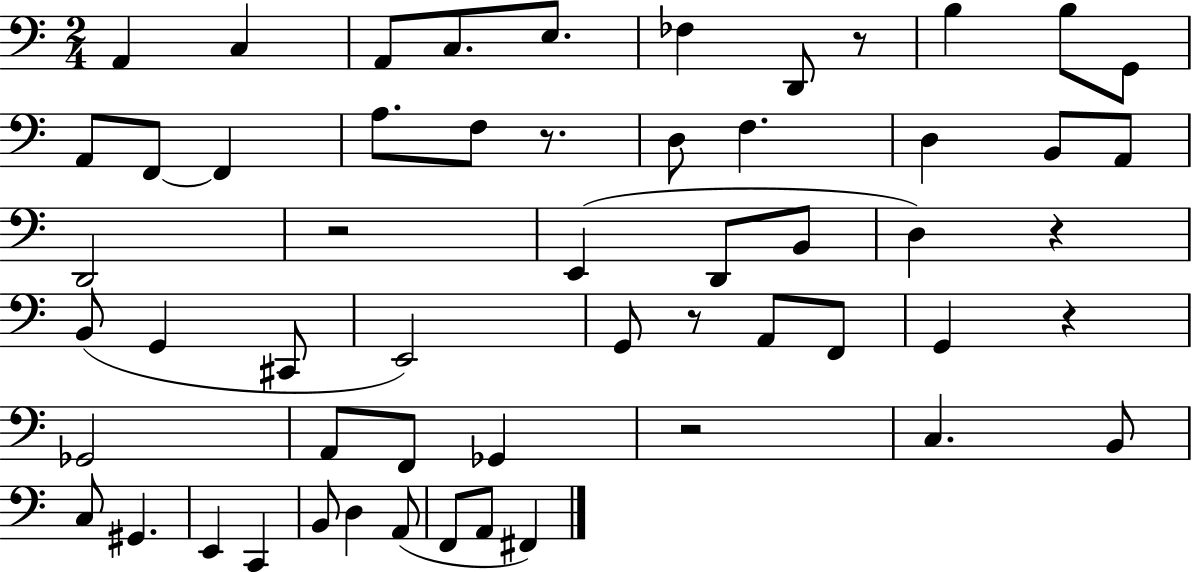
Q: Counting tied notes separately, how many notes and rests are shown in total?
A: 56